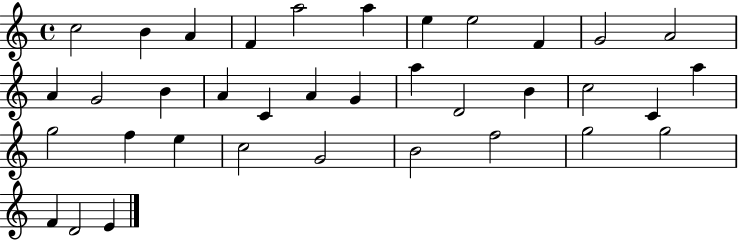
X:1
T:
M:C
L:1/8
K:C
c4 B2 A2 | F2 a4 a2 | e2 e4 F2 | G4 A4 |
A2 G4 B2 | A2 C2 A2 G2 | a2 D4 B2 | c4 C2 a2 |
g4 f2 e2 | c4 G4 | B4 f4 | g4 g4 |
F2 D4 E2 |]